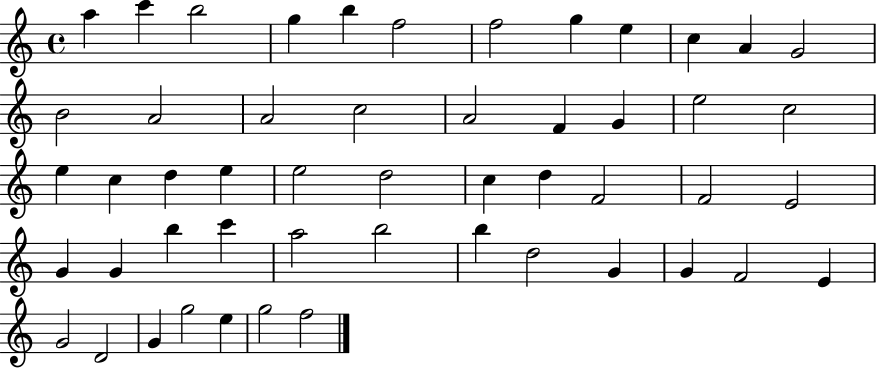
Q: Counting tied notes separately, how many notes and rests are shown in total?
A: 51